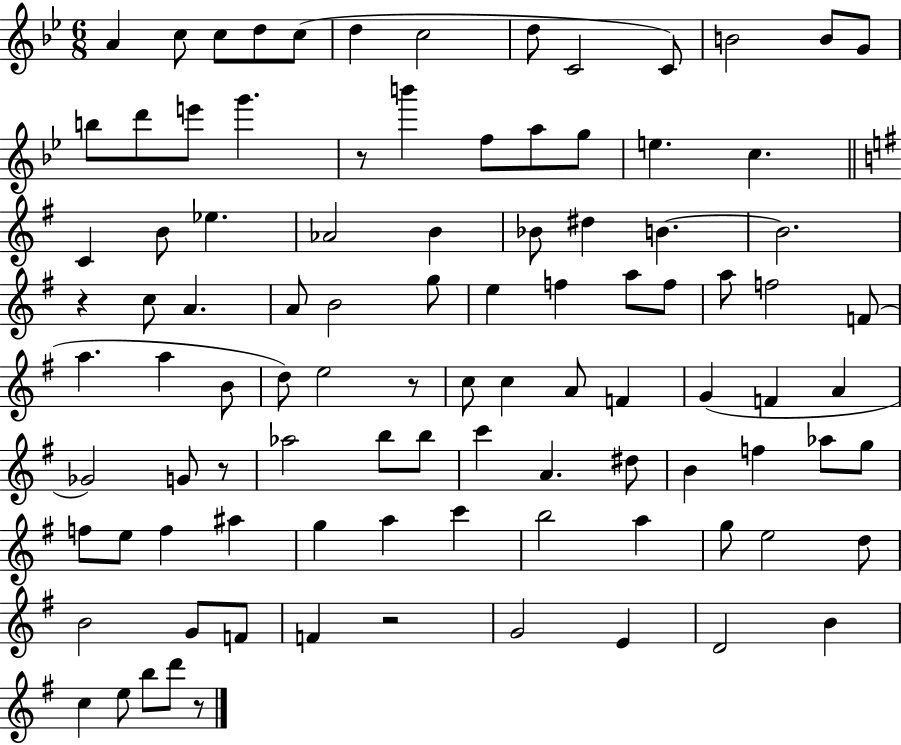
X:1
T:
M:6/8
L:1/8
K:Bb
A2 c c d (c | d2 c4 | d C4 C) | =B4 =B G |
=b d' =e' g'3 | z =b'2 f a g | =e3 c3 ||
K:Em
C2 B _e3 | _A4 B2 | _B ^d2 =B3- | B6 |
z2 c A3 | A B4 g | e2 =f2 a =f | a =f4 (=F |
a3 a2 B | d) e4 z | c c2 A =F2 | (G2 =F2 A2 |
_G4) =G z | _a4 b b | c'2 A3 ^d | B2 =f2 _a g |
=f e =f2 ^a2 | g2 a2 c'2 | b4 a2 | g e4 d |
B4 G =F | =F2 z4 | G4 E2 | D4 B2 |
c2 e b d' z |]